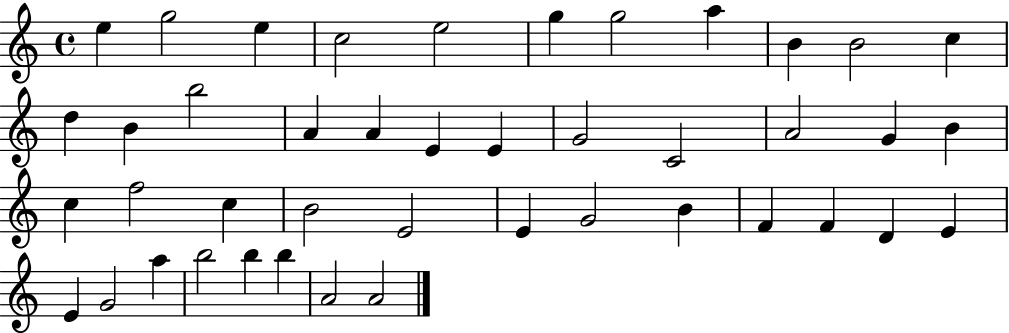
{
  \clef treble
  \time 4/4
  \defaultTimeSignature
  \key c \major
  e''4 g''2 e''4 | c''2 e''2 | g''4 g''2 a''4 | b'4 b'2 c''4 | \break d''4 b'4 b''2 | a'4 a'4 e'4 e'4 | g'2 c'2 | a'2 g'4 b'4 | \break c''4 f''2 c''4 | b'2 e'2 | e'4 g'2 b'4 | f'4 f'4 d'4 e'4 | \break e'4 g'2 a''4 | b''2 b''4 b''4 | a'2 a'2 | \bar "|."
}